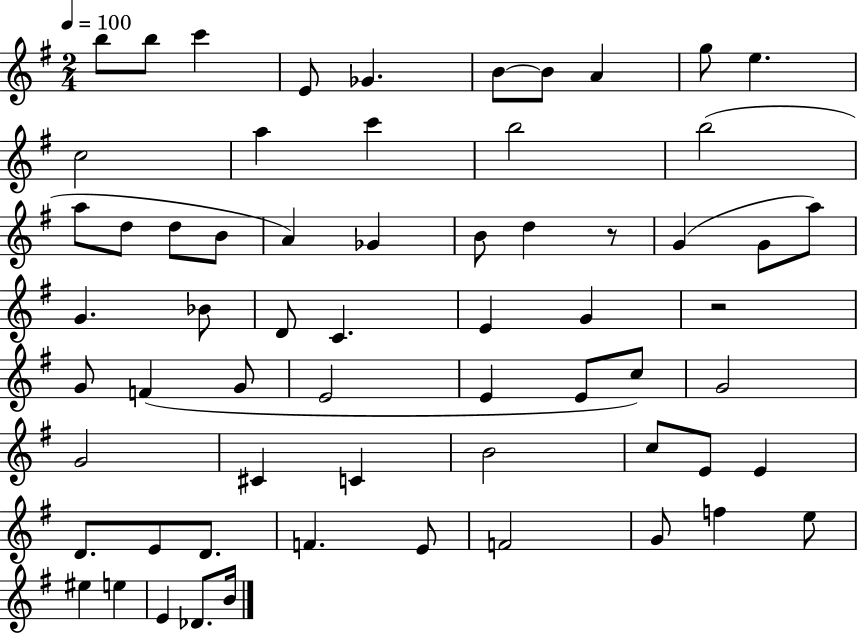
B5/e B5/e C6/q E4/e Gb4/q. B4/e B4/e A4/q G5/e E5/q. C5/h A5/q C6/q B5/h B5/h A5/e D5/e D5/e B4/e A4/q Gb4/q B4/e D5/q R/e G4/q G4/e A5/e G4/q. Bb4/e D4/e C4/q. E4/q G4/q R/h G4/e F4/q G4/e E4/h E4/q E4/e C5/e G4/h G4/h C#4/q C4/q B4/h C5/e E4/e E4/q D4/e. E4/e D4/e. F4/q. E4/e F4/h G4/e F5/q E5/e E#5/q E5/q E4/q Db4/e. B4/s